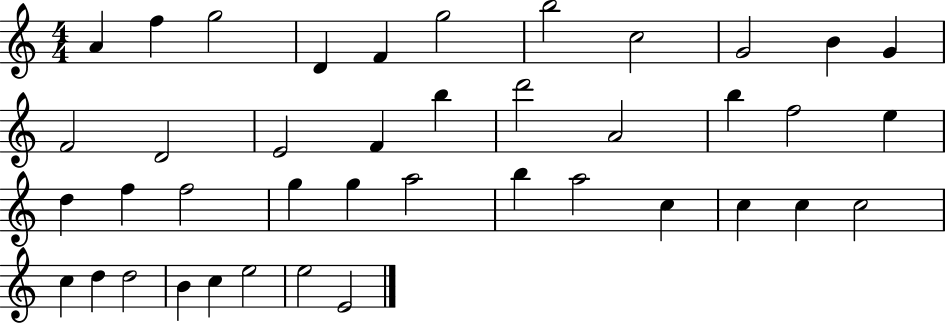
{
  \clef treble
  \numericTimeSignature
  \time 4/4
  \key c \major
  a'4 f''4 g''2 | d'4 f'4 g''2 | b''2 c''2 | g'2 b'4 g'4 | \break f'2 d'2 | e'2 f'4 b''4 | d'''2 a'2 | b''4 f''2 e''4 | \break d''4 f''4 f''2 | g''4 g''4 a''2 | b''4 a''2 c''4 | c''4 c''4 c''2 | \break c''4 d''4 d''2 | b'4 c''4 e''2 | e''2 e'2 | \bar "|."
}